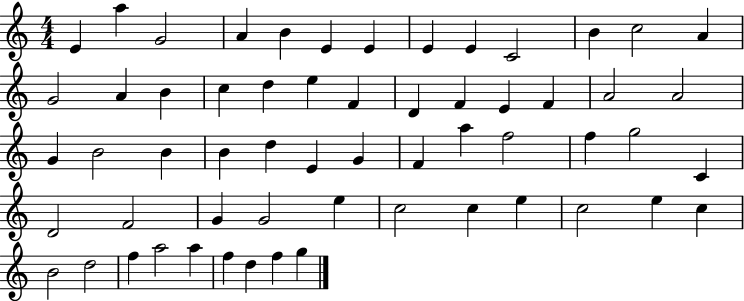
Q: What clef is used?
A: treble